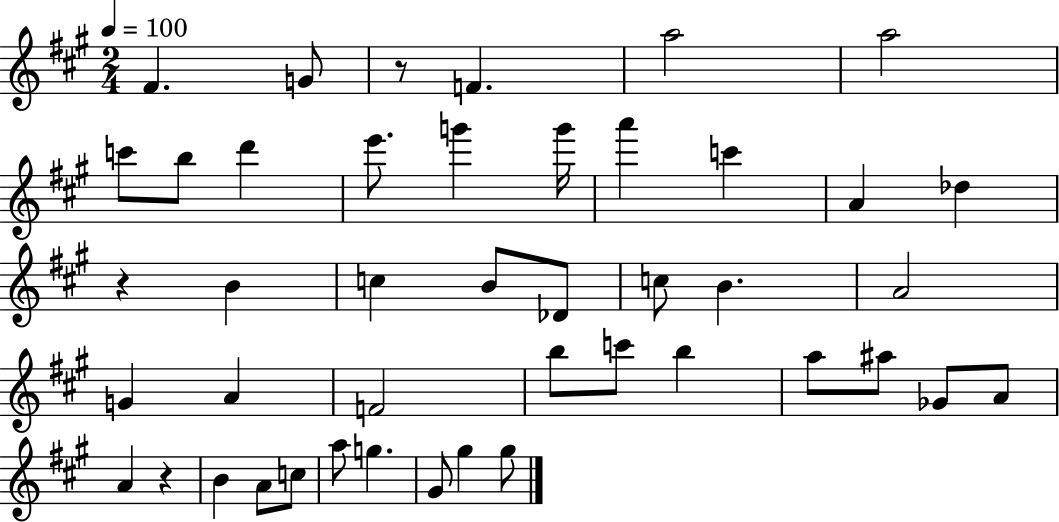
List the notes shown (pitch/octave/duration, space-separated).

F#4/q. G4/e R/e F4/q. A5/h A5/h C6/e B5/e D6/q E6/e. G6/q G6/s A6/q C6/q A4/q Db5/q R/q B4/q C5/q B4/e Db4/e C5/e B4/q. A4/h G4/q A4/q F4/h B5/e C6/e B5/q A5/e A#5/e Gb4/e A4/e A4/q R/q B4/q A4/e C5/e A5/e G5/q. G#4/e G#5/q G#5/e